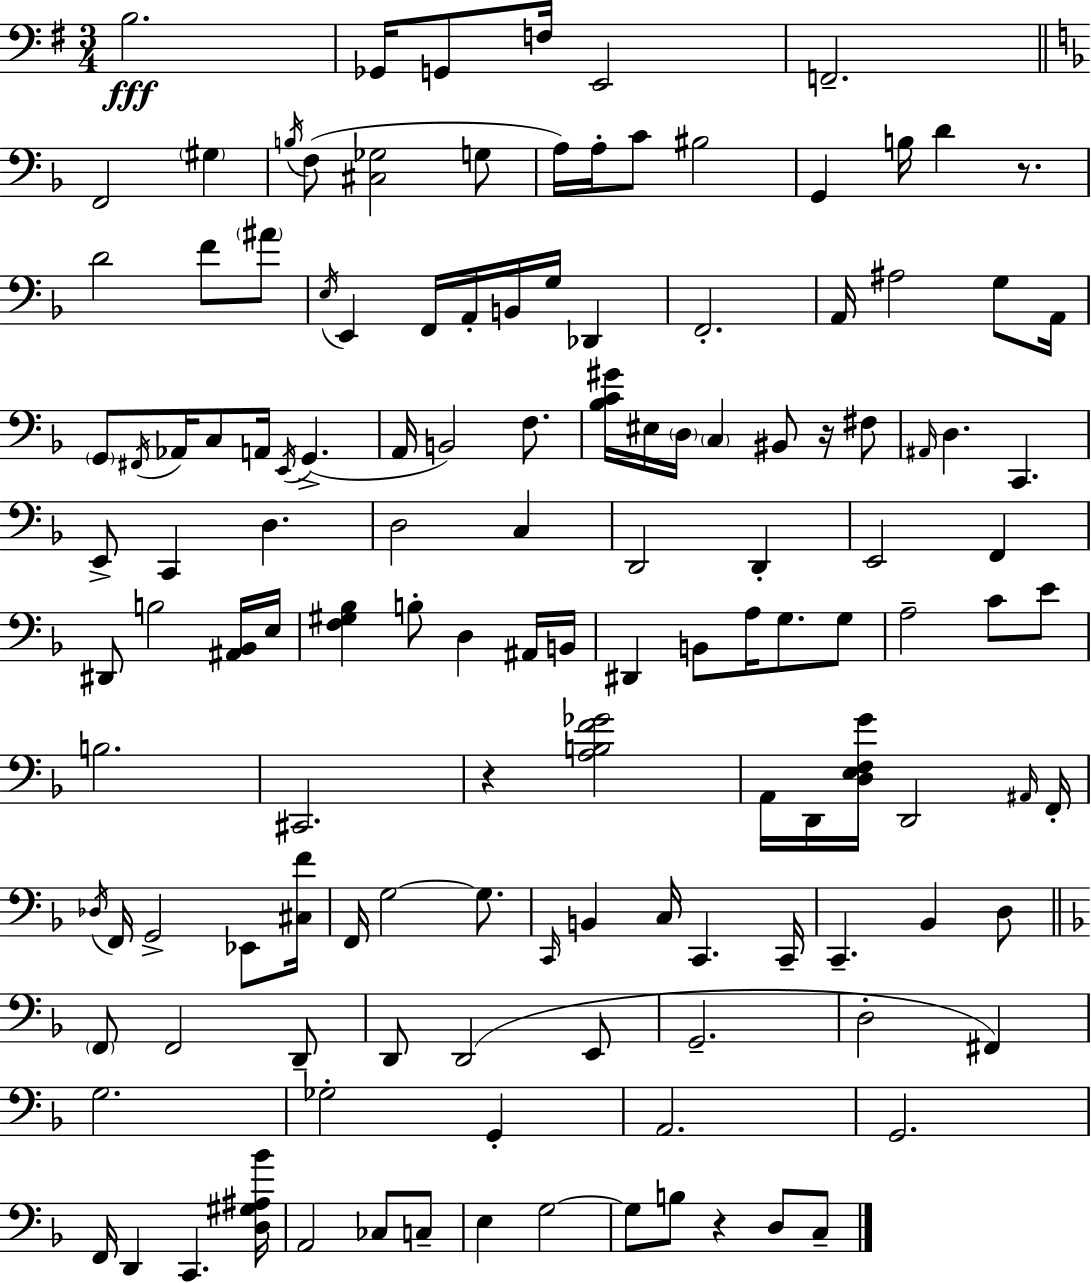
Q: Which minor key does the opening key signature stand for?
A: E minor